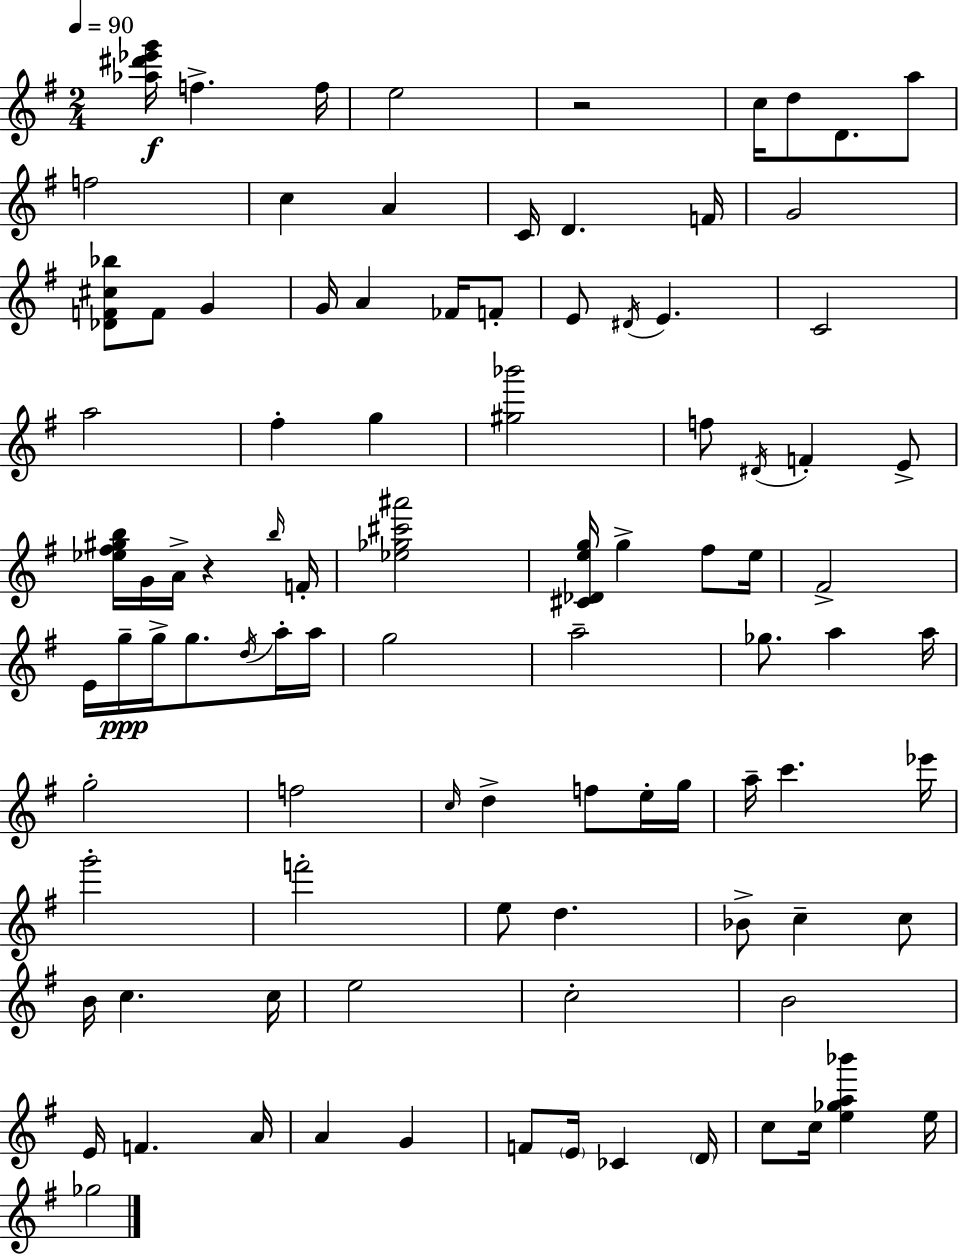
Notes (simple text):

[Ab5,D#6,Eb6,G6]/s F5/q. F5/s E5/h R/h C5/s D5/e D4/e. A5/e F5/h C5/q A4/q C4/s D4/q. F4/s G4/h [Db4,F4,C#5,Bb5]/e F4/e G4/q G4/s A4/q Fb4/s F4/e E4/e {D#4/s} E4/q. C4/h A5/h F#5/q G5/q [G#5,Bb6]/h F5/e {D#4/s} F4/q E4/e [Eb5,F#5,G#5,B5]/s G4/s A4/s R/q {B5/s} F4/s [Eb5,Gb5,C#6,A#6]/h [C#4,Db4,E5,G5]/s G5/q F#5/e E5/s F#4/h E4/s G5/s G5/s G5/e. {D5/s} A5/s A5/s G5/h A5/h Gb5/e. A5/q A5/s G5/h F5/h {C5/s} D5/q F5/e E5/s G5/s A5/s C6/q. Eb6/s G6/h F6/h E5/e D5/q. Bb4/e C5/q C5/e B4/s C5/q. C5/s E5/h C5/h B4/h E4/s F4/q. A4/s A4/q G4/q F4/e E4/s Cb4/q D4/s C5/e C5/s [E5,Gb5,A5,Bb6]/q E5/s Gb5/h